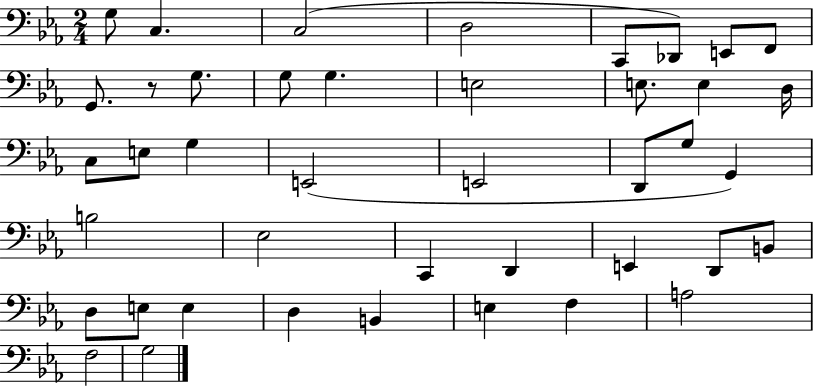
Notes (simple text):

G3/e C3/q. C3/h D3/h C2/e Db2/e E2/e F2/e G2/e. R/e G3/e. G3/e G3/q. E3/h E3/e. E3/q D3/s C3/e E3/e G3/q E2/h E2/h D2/e G3/e G2/q B3/h Eb3/h C2/q D2/q E2/q D2/e B2/e D3/e E3/e E3/q D3/q B2/q E3/q F3/q A3/h F3/h G3/h